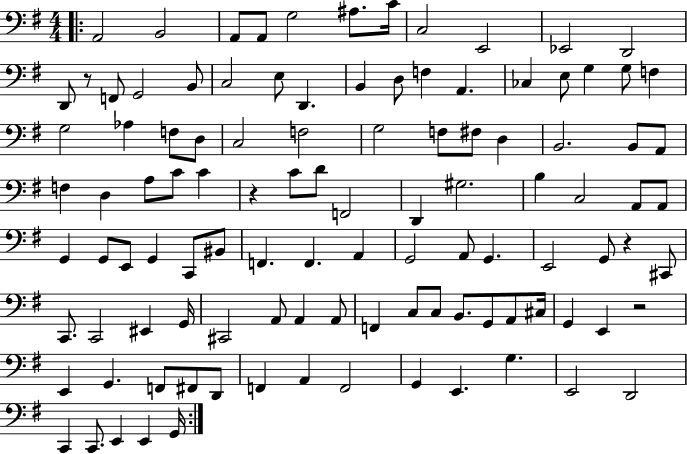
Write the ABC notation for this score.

X:1
T:
M:4/4
L:1/8
K:G clef=bass
|: A,,4 B,,4 | A,, A,, G,4 ^A,3/2 C/2 | C,4 E,,4 | _E,,4 D,,4 |
D,, z =F,, G,,4 B,, | C,4 E, D,,3 | B,,2 D, =F,2 A,,3 | _C,2 E, G,2 G, =F,2 |
G,4 _A,2 =F, D, | C,4 =F,4 | G,4 =F, ^F, D,2 | B,,6 B,, A,, |
=F,2 D,2 A, C C2 | z2 C D =F,,4 | D,,2 ^G,6 | B,2 C,4 A,, A,, |
G,,2 G,, E,, G,,2 C,, ^B,, | =F,,3 =F,,3 A,,2 | G,,4 A,, G,,3 | E,,4 G,, z2 ^C,, |
C,,3/2 C,,4 ^E,,2 G,,/2 | ^C,,4 A,, A,,2 A,, | =F,,2 C, C, B,,3/2 G,, A,, ^C,/2 | G,,2 E,,2 z4 |
E,,2 G,,3 =F,, ^F,, D,, | =F,,2 A,,2 =F,,4 | G,,2 E,,3 G,3 | E,,4 D,,4 |
C,,2 C,,3/2 E,,2 E,,2 G,,/2 :|